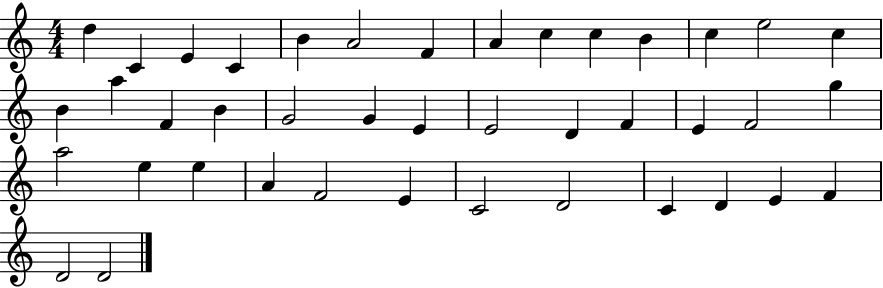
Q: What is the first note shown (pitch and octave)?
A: D5